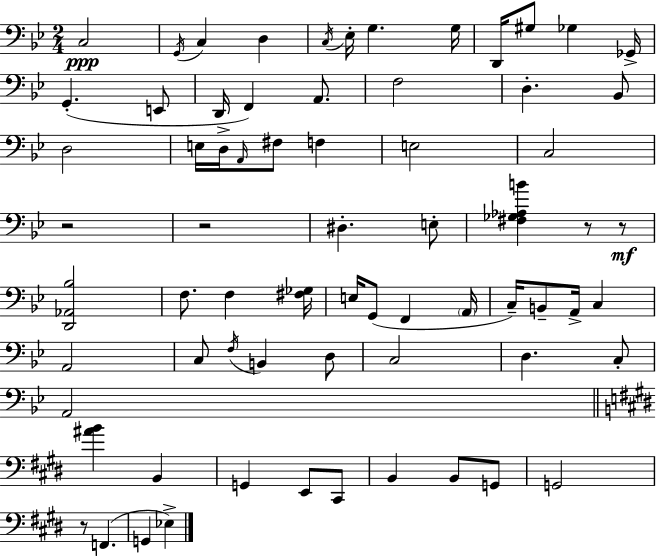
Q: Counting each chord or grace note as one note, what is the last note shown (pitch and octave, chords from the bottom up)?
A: Eb3